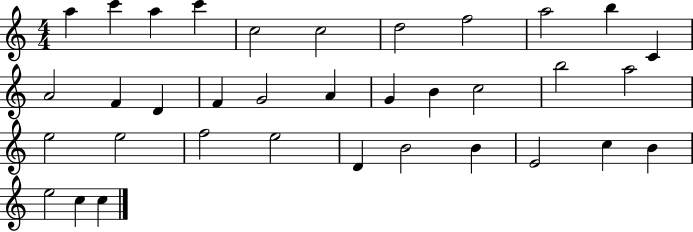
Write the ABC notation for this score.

X:1
T:
M:4/4
L:1/8
K:C
a2 c'2 a2 c'2 | c4 c4 | d4 f4 | a4 b2 C2 |
A4 F2 D2 | F2 G4 A2 | G2 B2 c4 | b4 a4 |
e4 e4 | f4 e4 | D2 B4 B2 | E4 c2 B2 |
e4 c2 c2 |]